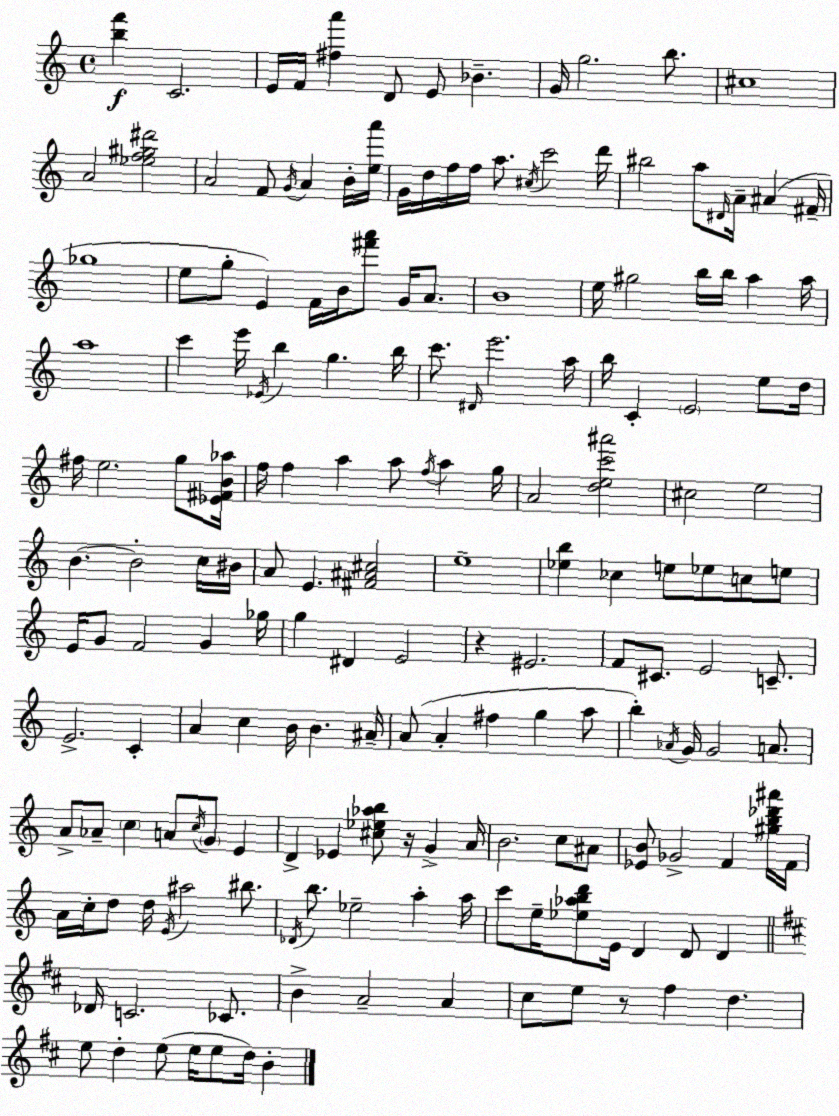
X:1
T:
M:C
L:1/8
K:Am
!f![bf']2 C6 | E/2 F/2 [^fa']2 D E !tenuto!_B3 | G/2 g6 b3/2 | ^c8 |
A4 [_ef^g^d']4 | A4 F {/G/2} A2 .B/2 [ea']/2 | G/2 d/2 f/2 f/2 a3/2 {/^c/2} =c'4 d'/2 | ^b4 a {^D/2} !tenuto!A/2 (^A2 !tenuto!^F/2 |
_g8 | e .g E2) F/2 B/2 [^f'a'] G/2 A3/2 | B8 | e/2 ^g4 b/2 b/2 a2 a/2 |
a8 | c'2 e'/2 {/_E/2} b2 g3 b/2 | c'3/2 {^D/2} e'6 a/2 | b/2 .C2 E4 e d/2 |
^f/2 e6 g [_E^FB_a]/2 | f/2 f2 a2 a {/f/2} a2 g/2 | A4 [dec'^a']4 | ^c4 e4 |
B3- .B4 c/2 ^B/2 | A E3 [^F^A^c]4 | !tenuto!e8 | [_eb]2 _c2 =e _e =c =e |
E/2 G F4 G2 _g/2 | g2 ^D2 E4 | z2 ^E6 | F ^C3/2 E4 !tenuto!=C3/2 |
!accent!E6 .C2 | A2 c2 B/2 B3 !tenuto!^A/2 | (A .A2 ^f2 g2 a | .b2) {/_A/2} G/2 G4 =A3/2 |
!accent!A !tenuto!_A c2 =A {/c/2} G E2 | !accent!D2 _E2 [^c_e_ab] z/2 !accent!G2 =A/2 | B6 c ^A | [_EB] !accent!_G4 F2 [^gb_d'^a']/2 F/2 |
A/2 .c/2 d d/2 {/E/2} ^a4 ^b3/2 | {/_D/2} b3/2 !tenuto!_e4 .a2 a/2 | c' !tenuto!e/2 [_e_abd'] =E/2 D2 D D2 ||
K:D
_D/2 =C6 _C3/2 | !accent!B2 !tenuto!A4 A2 | c e z f2 d3 | e .d2 (e e/2 e d/2) .B2 |]